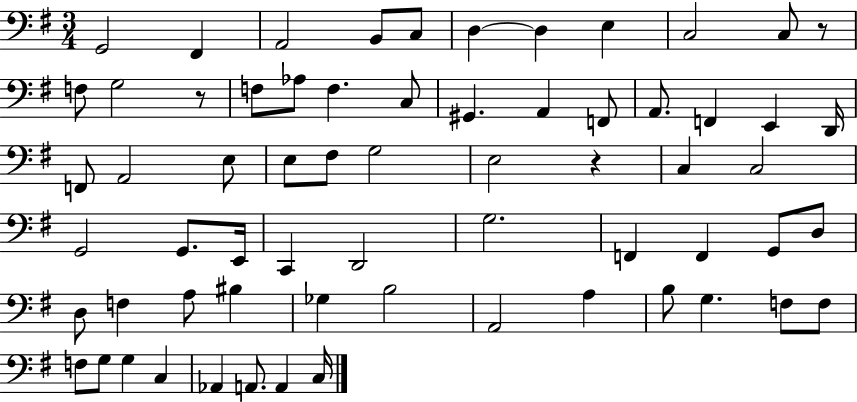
X:1
T:
M:3/4
L:1/8
K:G clef=bass
G,,4 F,,2 | A,,4 B,, C, | D,2- D,2 E,2 | C,4 C, z |
=F, G,4 z | =F, _A, =F,3 C, | ^G,,3 A,,2 =F,, | A,,3/2 =F,,2 E,,2 D,,/2 |
=F,, A,,4 E, | E, F, G,4 | E,4 z2 | C,2 C,4 |
G,,4 G,,3/2 E,,/2 | C,,2 D,,4 | G,6 | =F,,2 =F,,2 G,, D, |
D, =F,2 A, ^B,2 | _G,2 B,4 | A,,4 A,2 | B, G,3 =F, =F, |
=F, G, G,2 C,2 | _A,,2 =A,,3/2 =A,,2 C,/2 |]